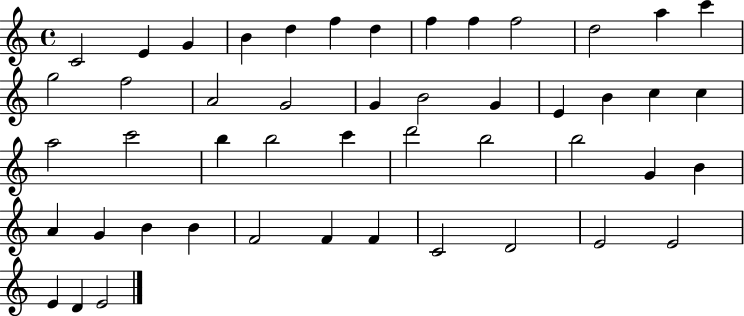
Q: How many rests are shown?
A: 0